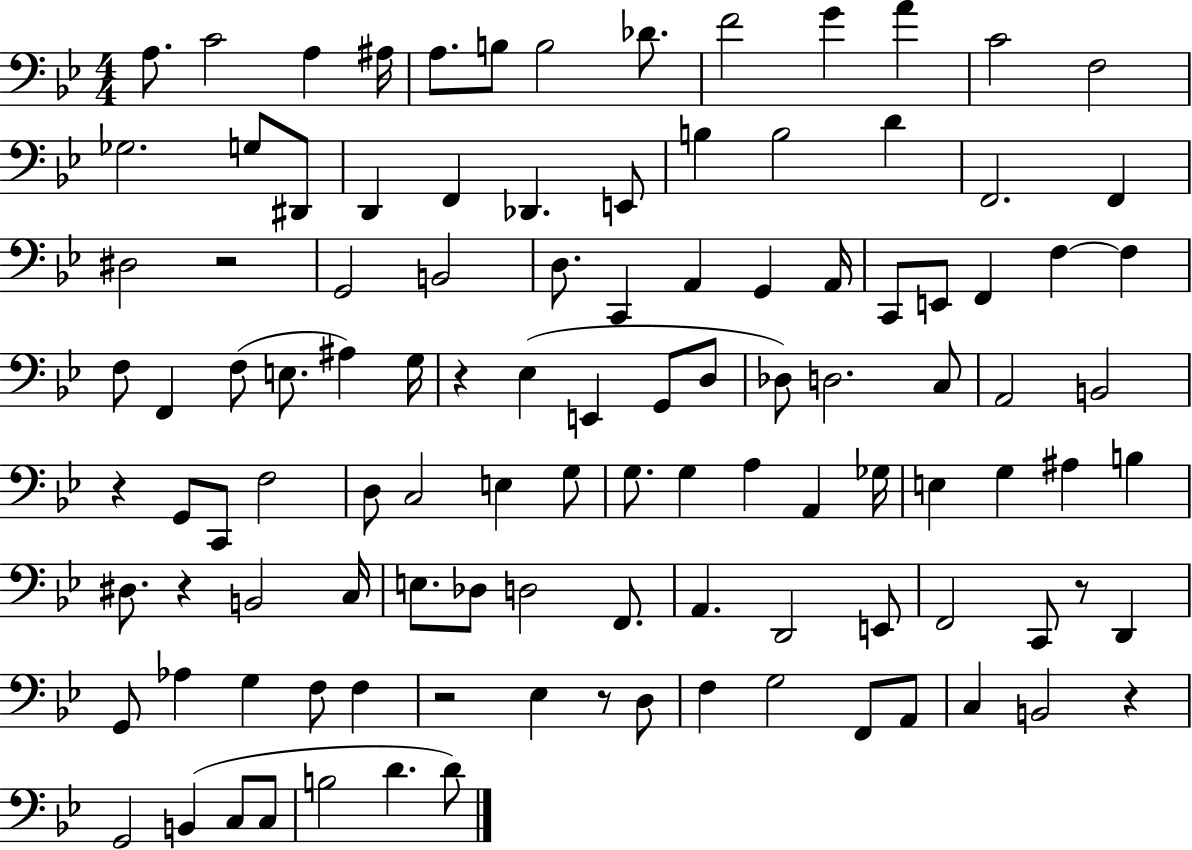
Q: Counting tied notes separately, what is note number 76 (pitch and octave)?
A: F2